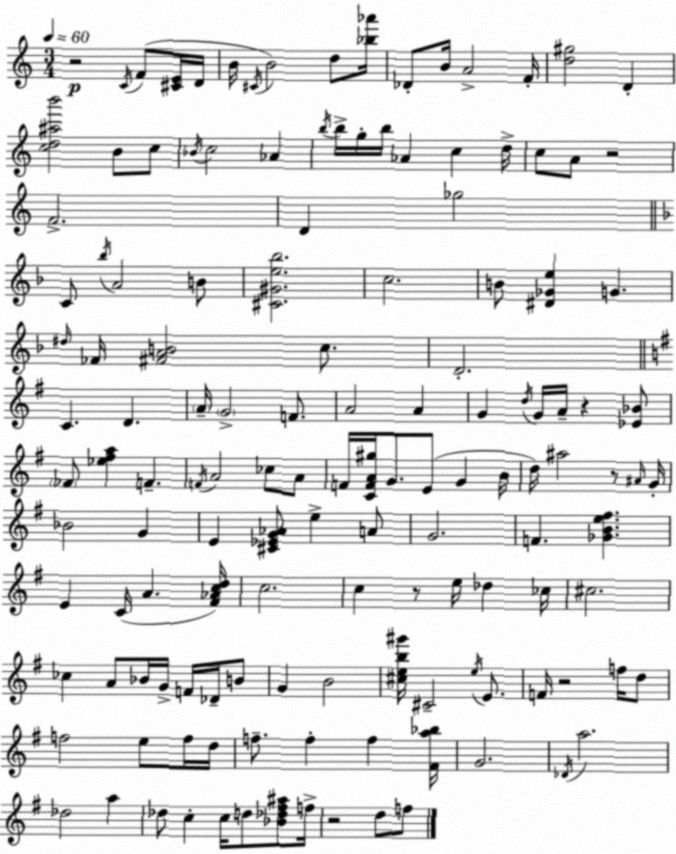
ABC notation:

X:1
T:
M:3/4
L:1/8
Q:1/4=60
K:Am
!p!z4 {/C/2} (F [^CE]/2 D/2 | B/2 {/^C/2} B4) d [_b_a']/2 | ._D B/2 !accent!A4 .F/2 | [d^g]4 .D2 |
[cd^ab']4 B c | {/_B/2} c4 _A2 | {/b/2} !accent!b/2 .g/2 b/2 _A2 c2 !accent!d/2 | c A z4 |
!accent!F6 | D2 _g4 ||
K:Dm
C {/b/2} A4 =B | [^C^Geb]6 | c6 | =B [^D_Ge]2 =G3 |
{^d/2} _F/2 [^FA=B]4 c3/2 | .D6 ||
K:G
C3 D3 | !tenuto!A/2 !accent!G4 =F3/2 | A4 A2 | G2 {/d/2} G/2 !tenuto!A/2 z2 [_E_B] |
_F [_e^fa]2 !tenuto!=F3 | {/=F/2} A4 _c A | =F/2 [C=FA^g]/2 =G3/2 (E =G2 B/2 | d/2) ^a4 z {^A/2} .G/2 |
_B4 G2 | E2 [^C_EG_A] !accent!=e2 =A | G6 | =F3 [_GBe^f]3 |
E2 (C/2 A3 [F_Acd]/2) | c6 | c2 z e/2 _d2 _c/2 | ^c6 |
_c2 A _B/2 !accent!G/2 =F/2 !tenuto!_D/2 =B | G2 B4 | [^ceb^g']/2 !tenuto!^C4 {/e/2} E3/2 | =F/2 z4 =f/2 d |
=f4 e =f/2 d/2 | !tenuto!=f3/2 .=f2 =f2 [^Fa_b]/2 | G6 | {/_D/2} a6 |
_d4 a2 | _d .c2 c/2 =d [_B_df^a] !accent!=f/2 | z4 d =f |]